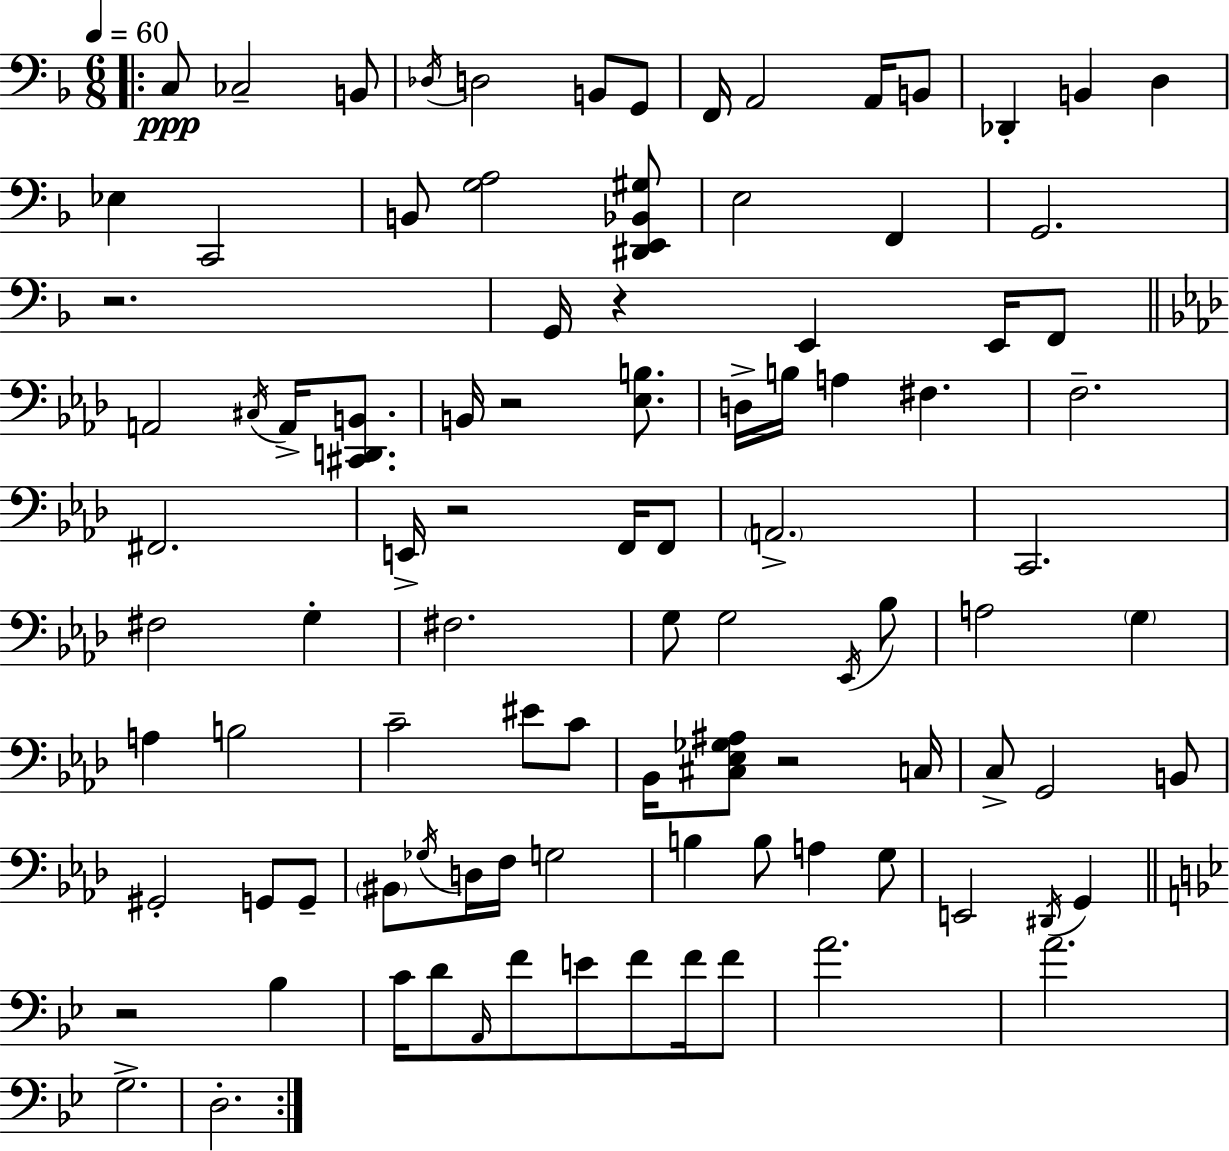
{
  \clef bass
  \numericTimeSignature
  \time 6/8
  \key d \minor
  \tempo 4 = 60
  \repeat volta 2 { \bar ".|:" c8\ppp ces2-- b,8 | \acciaccatura { des16 } d2 b,8 g,8 | f,16 a,2 a,16 b,8 | des,4-. b,4 d4 | \break ees4 c,2 | b,8 <g a>2 <dis, e, bes, gis>8 | e2 f,4 | g,2. | \break r2. | g,16 r4 e,4 e,16 f,8 | \bar "||" \break \key aes \major a,2 \acciaccatura { cis16 } a,16-> <cis, d, b,>8. | b,16 r2 <ees b>8. | d16-> b16 a4 fis4. | f2.-- | \break fis,2. | e,16-> r2 f,16 f,8 | \parenthesize a,2.-> | c,2. | \break fis2 g4-. | fis2. | g8 g2 \acciaccatura { ees,16 } bes8 | a2 \parenthesize g4 | \break a4 b2 | c'2-- eis'8 c'8 | bes,16 <cis ees ges ais>8 r2 c16 | c8-> g,2 b,8 | \break gis,2-. g,8 g,8-- | \parenthesize bis,8 \acciaccatura { ges16 } d16 f16 g2 | b4 b8 a4 g8 | e,2 \acciaccatura { dis,16 } g,4 | \break \bar "||" \break \key bes \major r2 bes4 | c'16 d'8 \grace { a,16 } f'8 e'8 f'8 f'16 f'8 | a'2. | a'2. | \break g2.-> | d2.-. | }
}